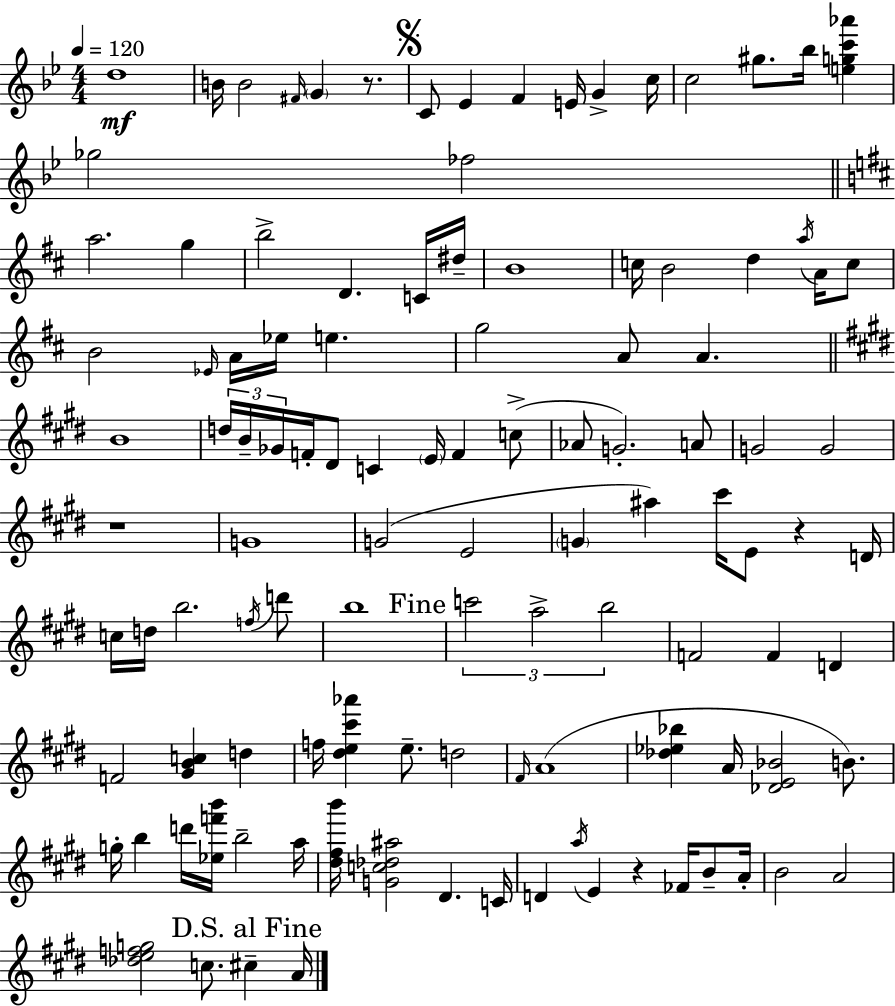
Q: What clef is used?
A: treble